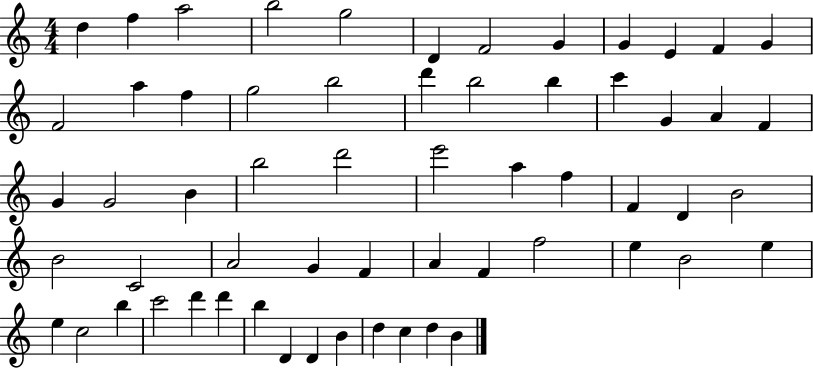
X:1
T:
M:4/4
L:1/8
K:C
d2 f2 a4 | b4 g4 | D2 F4 G2 | G2 E2 F2 G2 |
F4 a2 f2 | g4 b4 | d'2 b4 b2 | c'2 G2 A2 F2 |
G2 G4 B2 | b4 d'4 | e'4 a2 f2 | F2 D2 B4 |
B4 C4 | A4 G2 F2 | A2 F2 f4 | e2 B4 e2 |
e2 c4 b2 | c'4 d'2 d'2 | b2 D2 D2 B2 | d2 c2 d2 B2 |]